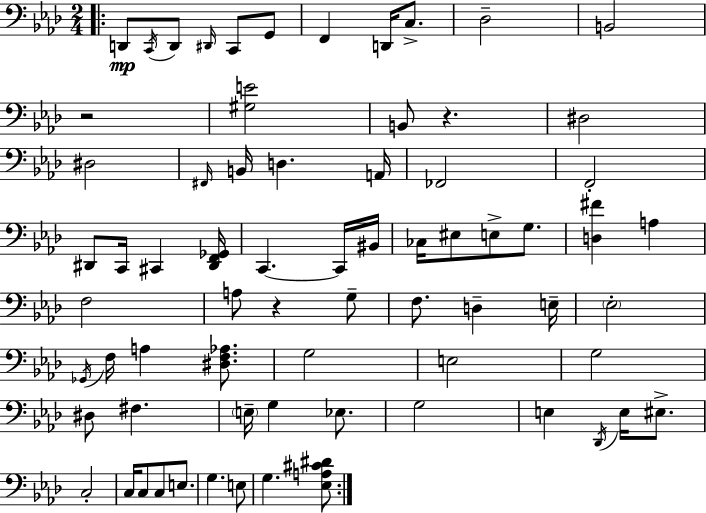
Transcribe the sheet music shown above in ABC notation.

X:1
T:
M:2/4
L:1/8
K:Ab clef=bass
|: !mp!=D,, {/C,,/2} =D,, {^D,,/2} C,, G,, | F,,2 =D,,/2 !accent!C,3/2 | !tenuto!D,4 | =B,,4 |
z4 | [^G,=E]4 | =B,, z3 | ^D,4 |
^D,4 | {^F,,/2} =B,,/2 =D,3 =A,,/2 | _F,,4 | .F,,4 |
^D,, C,,/2 ^C,,2 [^D,,F,,_G,,]/2 | C,,3- C,,/2 ^B,,/2 | _C,/2 ^E, !accent!=E, G,3/2 | [=D,^F]2 =A,2 |
F,4 | =A, z2 !tenuto!G, | F,3/2 !tenuto!=D,2 !tenuto!=E,/2 | .E,4 |
{/_G,,/2} F,/2 =A,2 [^D,F,_A,]3/2 | G,4 | =E,4 | G,4 |
^D, ^F,3 | !tenuto!=E,/2 G,2 _E,3/2 | G,4 | =E,2 {/D,,/2} =E,/2 !accent!^E,3/2 |
.C,4 | C,/2 C, C, =E,3/2 | G,3 =E, | G,3 [E,=A,^C^D] :|